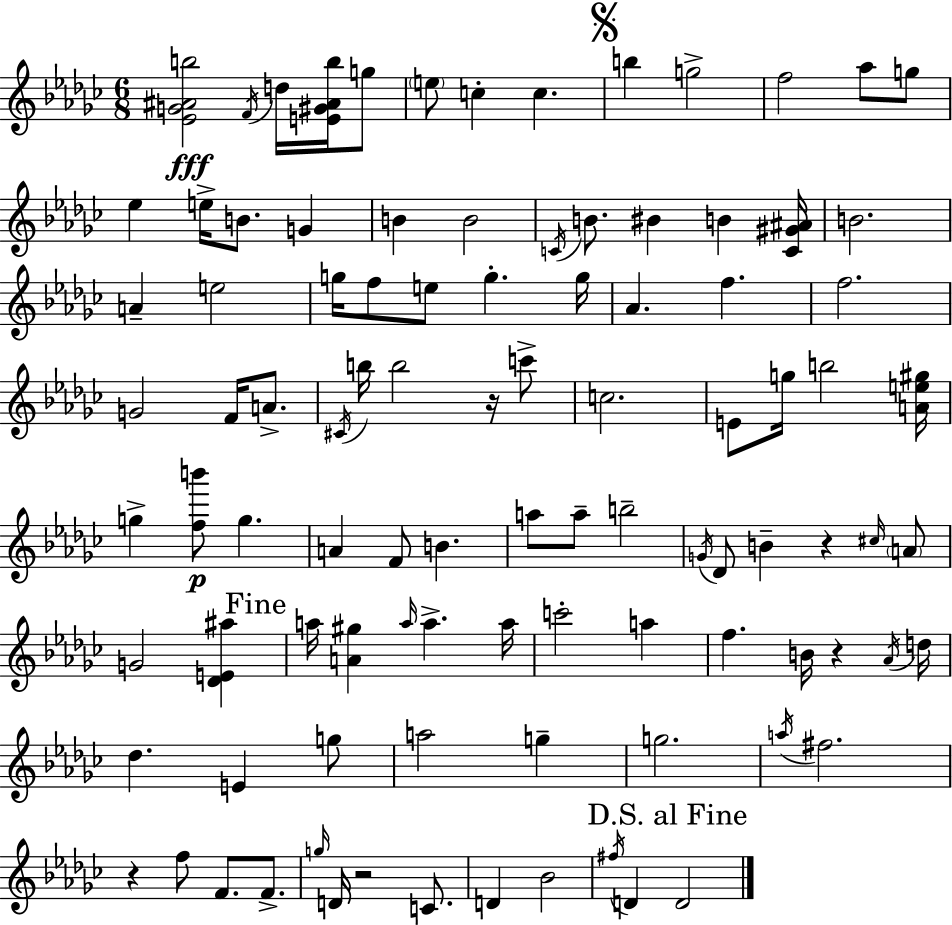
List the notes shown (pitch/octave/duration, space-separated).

[Eb4,G4,A#4,B5]/h {F4/s} D5/s [E4,G#4,A#4,B5]/s G5/e E5/e C5/q C5/q. B5/q G5/h F5/h Ab5/e G5/e Eb5/q E5/s B4/e. G4/q B4/q B4/h {C4/s} B4/e. B#4/q B4/q [C4,G#4,A#4]/s B4/h. A4/q E5/h G5/s F5/e E5/e G5/q. G5/s Ab4/q. F5/q. F5/h. G4/h F4/s A4/e. {C#4/s} B5/s B5/h R/s C6/e C5/h. E4/e G5/s B5/h [A4,E5,G#5]/s G5/q [F5,B6]/e G5/q. A4/q F4/e B4/q. A5/e A5/e B5/h {G4/s} Db4/e B4/q R/q {C#5/s} A4/e G4/h [Db4,E4,A#5]/q A5/s [A4,G#5]/q {A5/s} A5/q. A5/s C6/h A5/q F5/q. B4/s R/q {Ab4/s} D5/s Db5/q. E4/q G5/e A5/h G5/q G5/h. {A5/s} F#5/h. R/q F5/e F4/e. F4/e. {G5/s} D4/s R/h C4/e. D4/q Bb4/h {F#5/s} D4/q D4/h